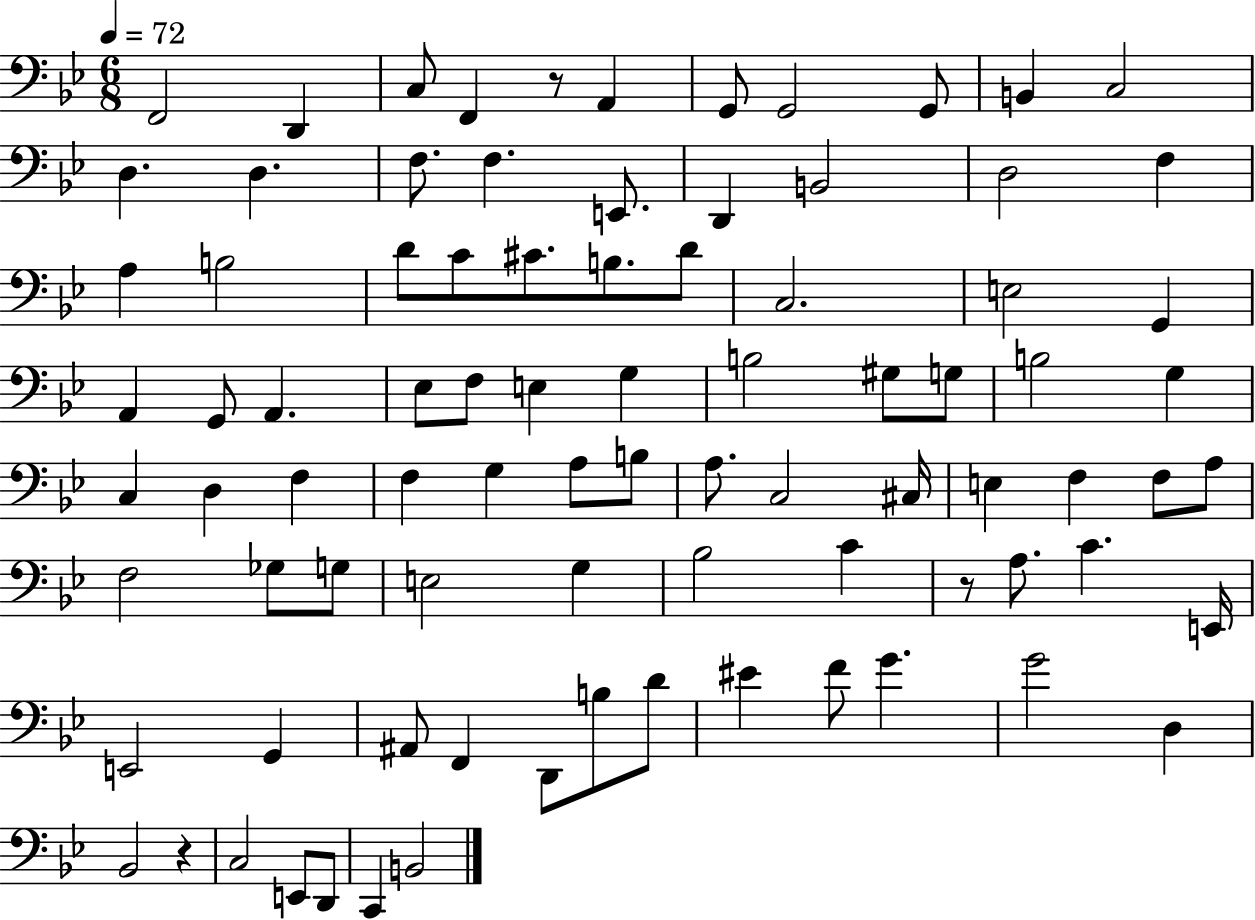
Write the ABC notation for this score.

X:1
T:
M:6/8
L:1/8
Q:1/4=72
K:Bb clef=bass
F,,4 D,,2 | C, F,,2 z A,,2 | G,, G,,4 G,, | =B,,2 C,4 |
D,3 D,3 | F,3/2 F,3 =E,,3/2 | D,,2 =B,,4 | D,4 F,2 |
A,2 =B,4 | D C ^C3/2 =B,3/2 D | C,6 | =E,4 G,,2 |
A,,2 G,, A,,3 | E, F, =E,2 G,2 | =B,4 ^G, =G, | =B,4 G,2 |
C,2 D,2 F,2 | F,2 G,2 A, =B, | A,3/2 C,4 ^C,/2 | =E,2 F,2 F, A, |
F,4 _G, =G, | =E,4 G,2 | B,4 C2 | z A,3/2 C3 =E,,/2 |
=E,,4 G,,2 | ^A,, F,,2 D,, =B, D | ^E2 F G3 | G4 D,2 |
B,,4 z2 | C,4 =E,, D,, | C,,2 =B,,4 |]